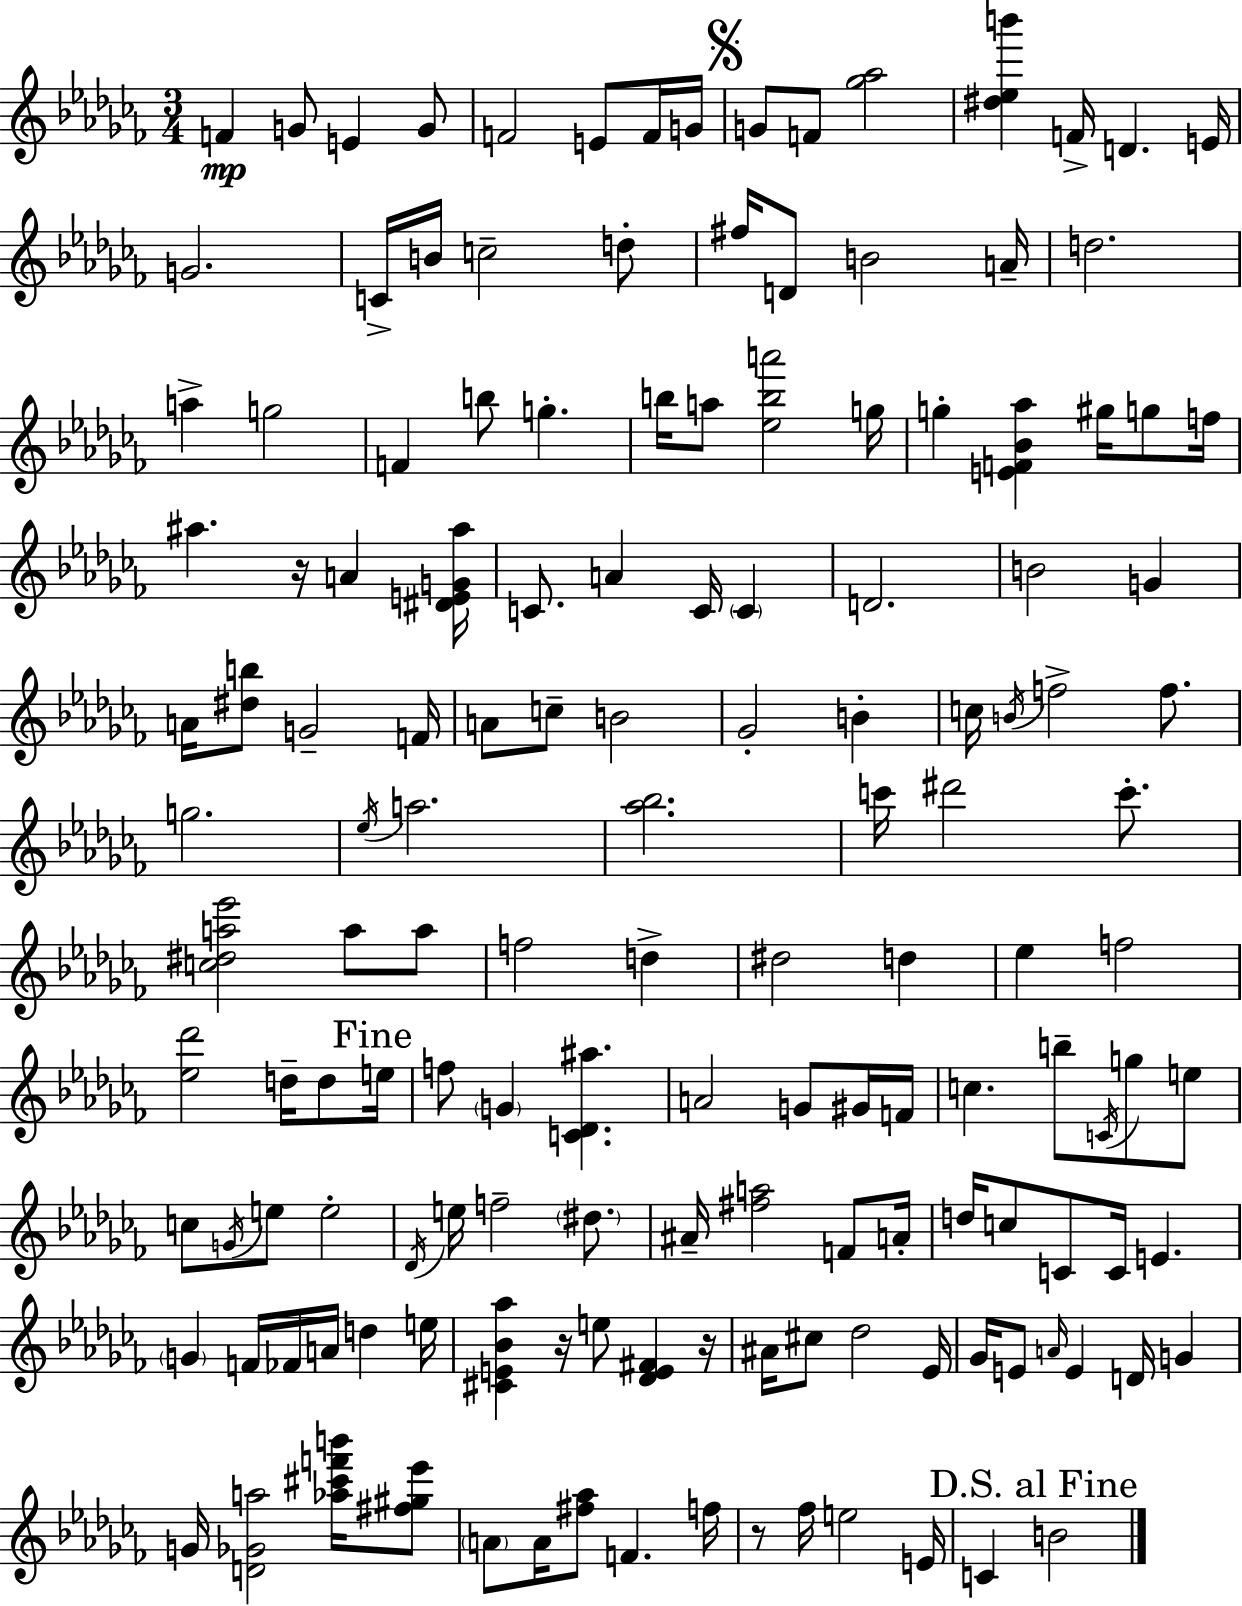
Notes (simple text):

F4/q G4/e E4/q G4/e F4/h E4/e F4/s G4/s G4/e F4/e [Gb5,Ab5]/h [D#5,Eb5,B6]/q F4/s D4/q. E4/s G4/h. C4/s B4/s C5/h D5/e F#5/s D4/e B4/h A4/s D5/h. A5/q G5/h F4/q B5/e G5/q. B5/s A5/e [Eb5,B5,A6]/h G5/s G5/q [E4,F4,Bb4,Ab5]/q G#5/s G5/e F5/s A#5/q. R/s A4/q [D#4,E4,G4,A#5]/s C4/e. A4/q C4/s C4/q D4/h. B4/h G4/q A4/s [D#5,B5]/e G4/h F4/s A4/e C5/e B4/h Gb4/h B4/q C5/s {B4/s} F5/h F5/e. G5/h. {Eb5/s} A5/h. [Ab5,Bb5]/h. C6/s D#6/h C6/e. [C5,D#5,A5,Eb6]/h A5/e A5/e F5/h D5/q D#5/h D5/q Eb5/q F5/h [Eb5,Db6]/h D5/s D5/e E5/s F5/e G4/q [C4,Db4,A#5]/q. A4/h G4/e G#4/s F4/s C5/q. B5/e {C4/s} G5/e E5/e C5/e {G4/s} E5/e E5/h {Db4/s} E5/s F5/h D#5/e. A#4/s [F#5,A5]/h F4/e A4/s D5/s C5/e C4/e C4/s E4/q. G4/q F4/s Fb4/s A4/s D5/q E5/s [C#4,E4,Bb4,Ab5]/q R/s E5/e [Db4,E4,F#4]/q R/s A#4/s C#5/e Db5/h Eb4/s Gb4/s E4/e {A4/s} E4/q D4/s G4/q G4/s [D4,Gb4,A5]/h [Ab5,C#6,F6,B6]/s [F#5,G#5,Eb6]/e A4/e A4/s [F#5,Ab5]/e F4/q. F5/s R/e Fb5/s E5/h E4/s C4/q B4/h